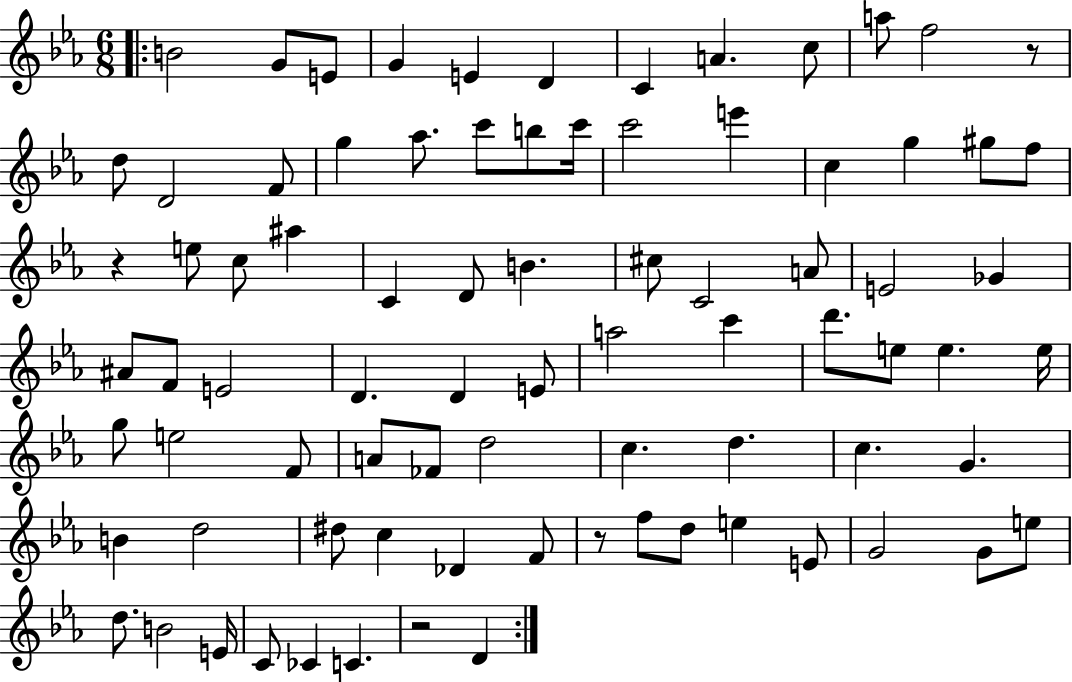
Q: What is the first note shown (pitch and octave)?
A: B4